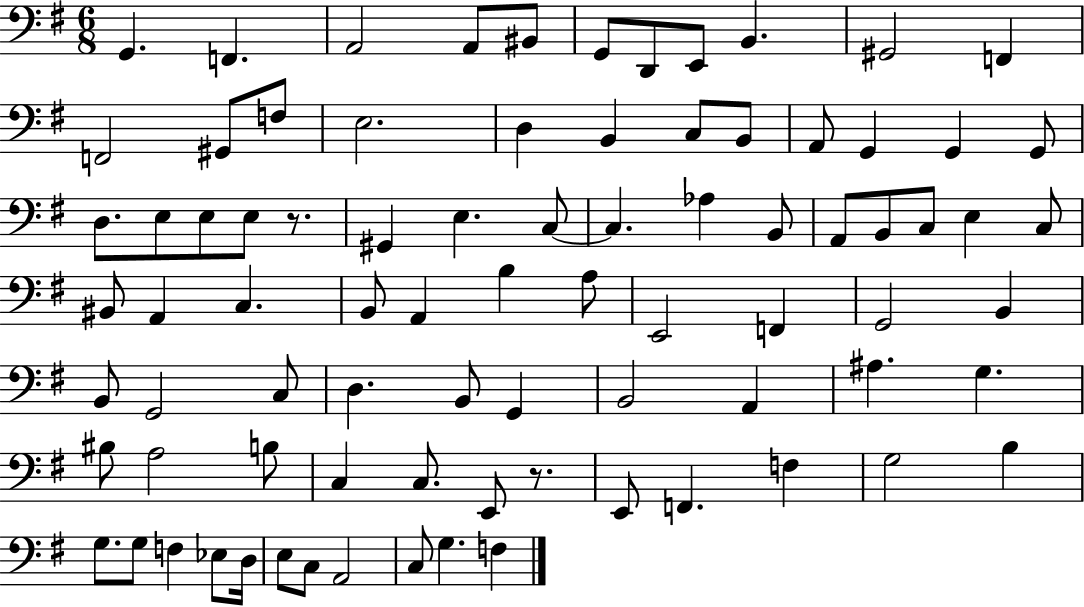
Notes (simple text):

G2/q. F2/q. A2/h A2/e B#2/e G2/e D2/e E2/e B2/q. G#2/h F2/q F2/h G#2/e F3/e E3/h. D3/q B2/q C3/e B2/e A2/e G2/q G2/q G2/e D3/e. E3/e E3/e E3/e R/e. G#2/q E3/q. C3/e C3/q. Ab3/q B2/e A2/e B2/e C3/e E3/q C3/e B#2/e A2/q C3/q. B2/e A2/q B3/q A3/e E2/h F2/q G2/h B2/q B2/e G2/h C3/e D3/q. B2/e G2/q B2/h A2/q A#3/q. G3/q. B#3/e A3/h B3/e C3/q C3/e. E2/e R/e. E2/e F2/q. F3/q G3/h B3/q G3/e. G3/e F3/q Eb3/e D3/s E3/e C3/e A2/h C3/e G3/q. F3/q